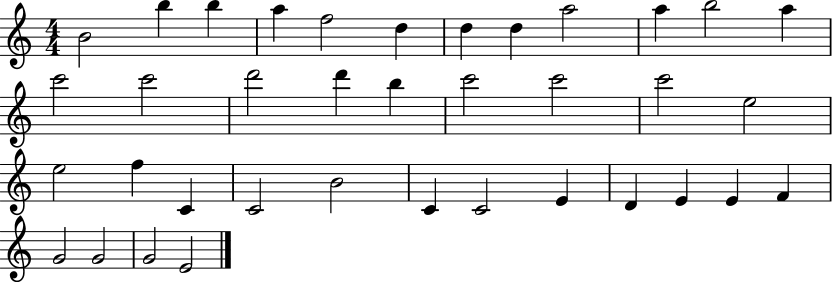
{
  \clef treble
  \numericTimeSignature
  \time 4/4
  \key c \major
  b'2 b''4 b''4 | a''4 f''2 d''4 | d''4 d''4 a''2 | a''4 b''2 a''4 | \break c'''2 c'''2 | d'''2 d'''4 b''4 | c'''2 c'''2 | c'''2 e''2 | \break e''2 f''4 c'4 | c'2 b'2 | c'4 c'2 e'4 | d'4 e'4 e'4 f'4 | \break g'2 g'2 | g'2 e'2 | \bar "|."
}